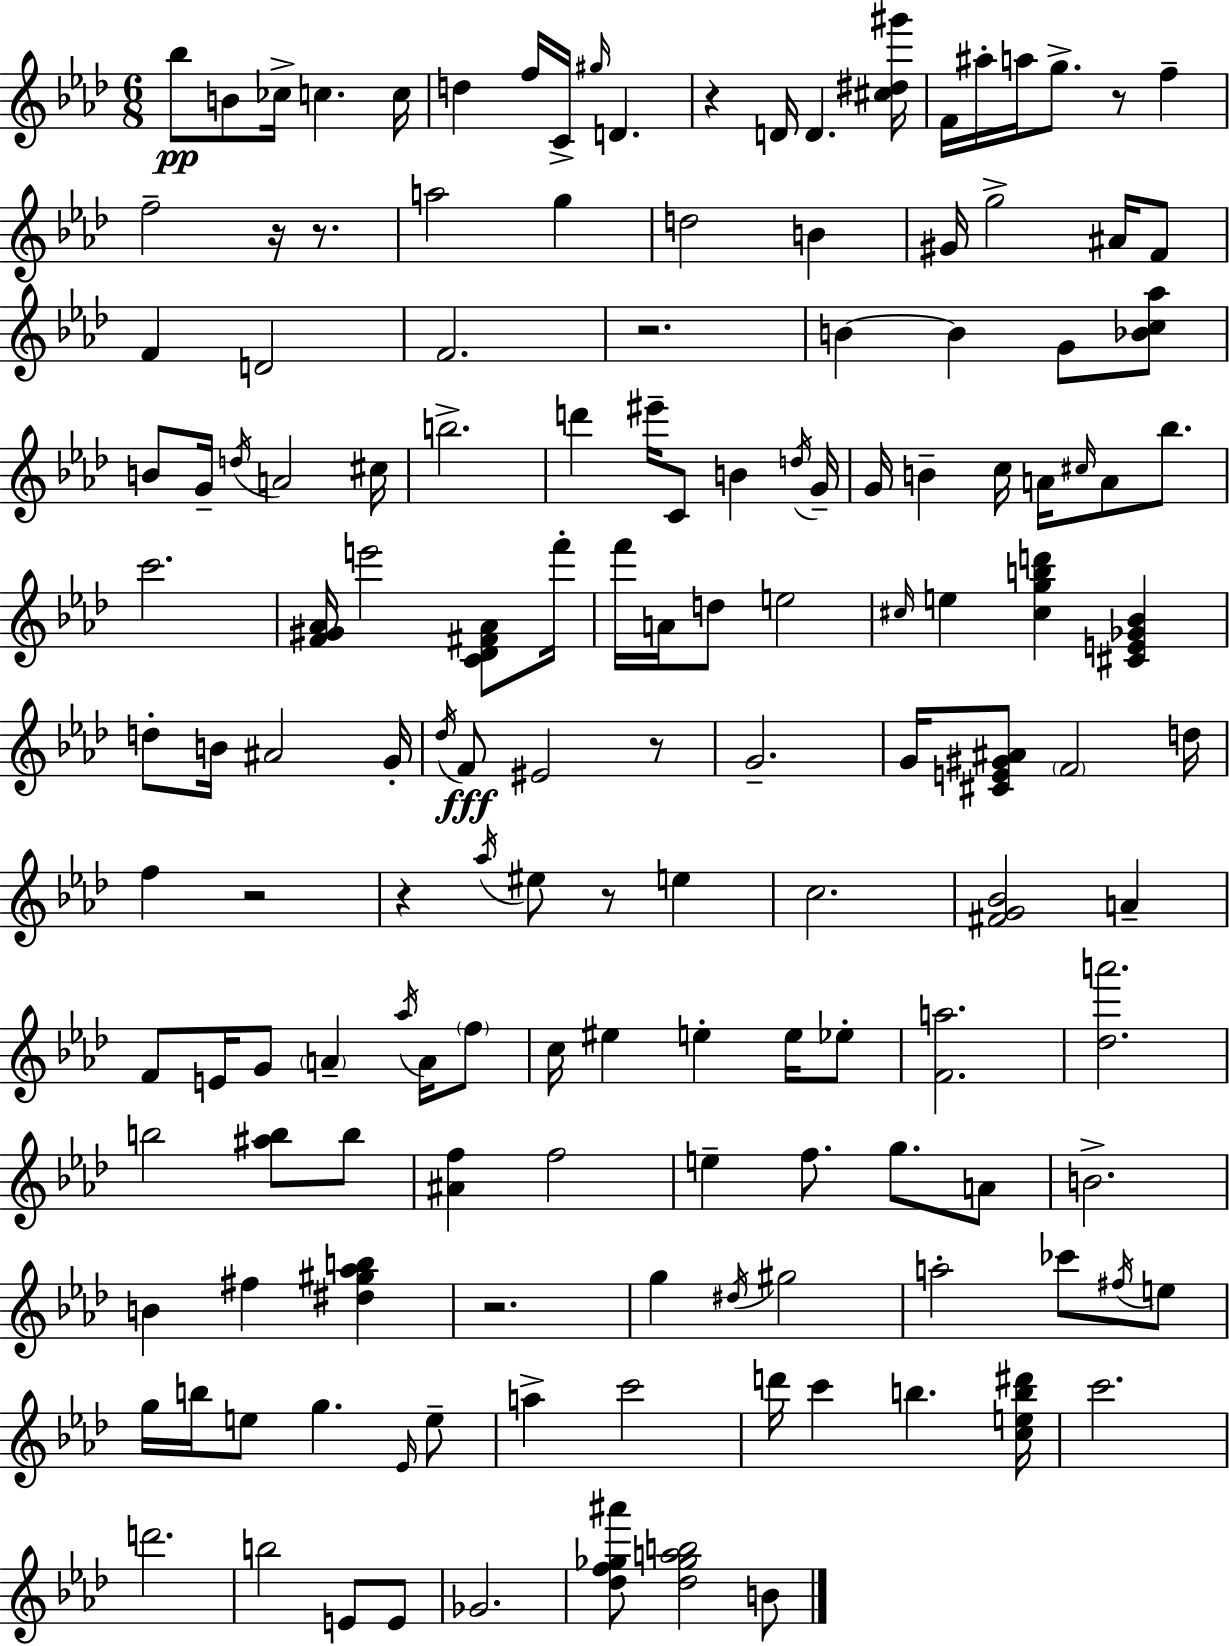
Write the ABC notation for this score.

X:1
T:
M:6/8
L:1/8
K:Fm
!pp!b =B !accent!_c/2 =c3 =c/2 | =d2 f/2 !accent!C/2 {^g/2} =D3 | z2 =D/2 =D3 [^c^d^g']/2 | F/2 .^a/2 =a/2 !accent!g3/2 z !tenuto!f2 |
!tenuto!f4 z/2 z3/2 | =a4 g2 | =d4 =B2 | ^G/2 !accent!=g4 ^A/2 F |
F2 =D4 | F6 | z6 | =B2- =B2 G [_Bca] |
=B !tenuto!G/2 {/=d/2} =A4 ^c/2 | !accent!=b6 | =d'2 !tenuto!^e'/2 C =B2 {/=d/2} !tenuto!G/2 | G/2 !tenuto!=B2 c/2 =A/2 {^c/2} =A _b3/2 |
c'6 | [F^GA]/2 =e'4 [CD^FA] .=f'/2 | f'/2 =A/2 =d =e4 | {^c/2} =e2 [^cg=b=d']2 [^C=E_G_B]2 |
.=d =B/2 ^A4 .G/2 | {/d/2} !fff!F ^E4 z | !tenuto!G6 | G/2 [^C=E^G^A] F4 =d/2 |
f2 z4 | z2 {/a/2} ^e z =e2 | c6 | [^FGB]4 !tenuto!=A2 |
F =E/2 G !tenuto!=A2 {/_a/2} =A/2 f | c/2 ^e2 .=e2 =e/2 ._e | [F=a]6 | [d=a']6 |
=b4 [^a=b] =b | [^Af]2 f4 | !tenuto!=e2 f3/2 g3/2 =A | !accent!=B6 |
=B2 ^f2 [^d^ga=b]2 | z6 | g2 {/^d/2} ^g4 | .=a4 _c' {/^f/2} =e |
g/2 =b/2 =e g3 {_E/2} !tenuto!=e | !accent!=a2 c'4 | =d'/2 c'2 =b3 [c=e=b^d']/2 | c'6 |
=d'6 | =b4 =E =E | _G6 | [df_g^a'] [d_g=a=b]4 =B |]